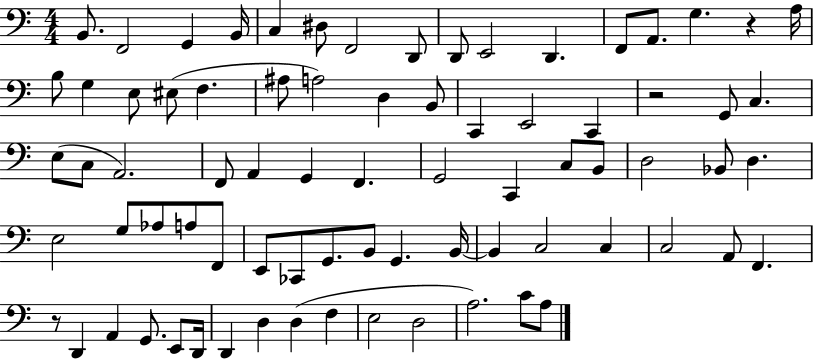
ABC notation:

X:1
T:
M:4/4
L:1/8
K:C clef=bass
B,,3/2 F,,4 G,,2 B,,/2 | C,2 ^D, F,,4 =D,, | D,, E,,4 D,,3 | F,, A,,3/2 G,3 z2 A,/2 |
B, G,2 E, (^E, F,3 | ^A, =A,4) D,2 B,, | C,,2 E,,4 C,,2 | z4 G,, C,3 |
(E, C, A,,6) | F,, A,,2 G,,2 F,,3 | G,,4 C,,2 C, B,, | D,4 _B,, D,3 |
E,4 G, _A, =A, F,, | E,, _C,, G,,3/2 B,, G,,3 B,,/2- | B,,2 C,4 C,2 | C,4 A,, F,,3 |
z D,,2 A,,2 G,,3/2 E,, D,,/2 | D,,2 D,2 (D,2 F,2 | E,4 D,4 | A,6) C A, |]